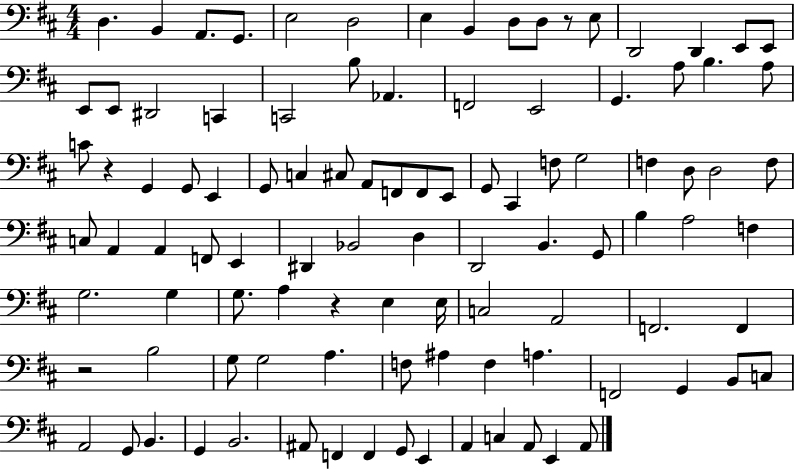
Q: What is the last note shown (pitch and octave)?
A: A2